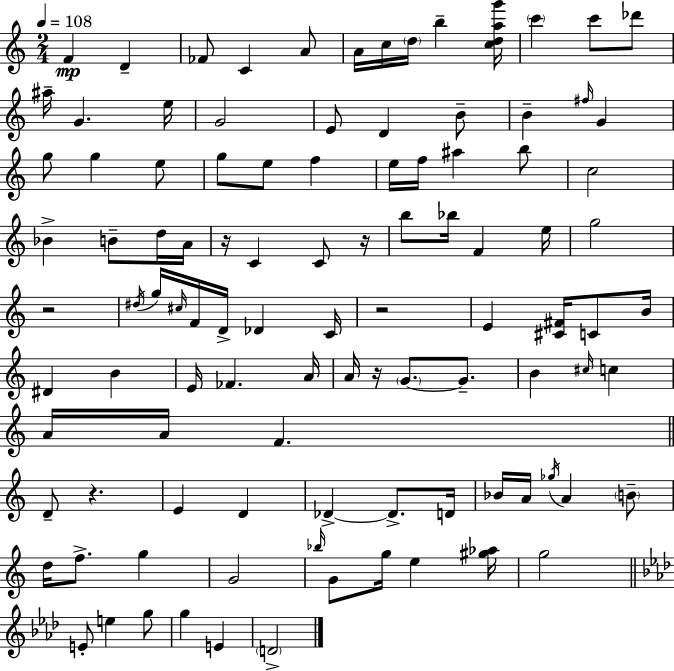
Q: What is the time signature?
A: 2/4